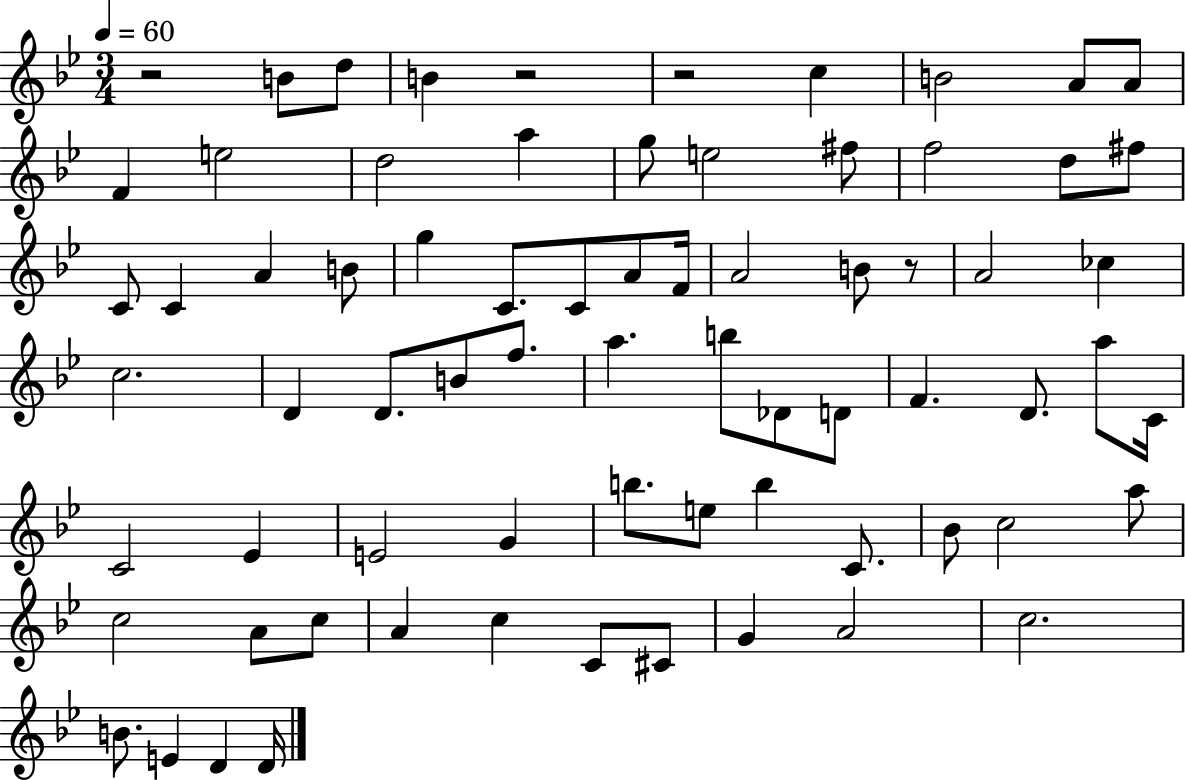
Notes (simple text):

R/h B4/e D5/e B4/q R/h R/h C5/q B4/h A4/e A4/e F4/q E5/h D5/h A5/q G5/e E5/h F#5/e F5/h D5/e F#5/e C4/e C4/q A4/q B4/e G5/q C4/e. C4/e A4/e F4/s A4/h B4/e R/e A4/h Cb5/q C5/h. D4/q D4/e. B4/e F5/e. A5/q. B5/e Db4/e D4/e F4/q. D4/e. A5/e C4/s C4/h Eb4/q E4/h G4/q B5/e. E5/e B5/q C4/e. Bb4/e C5/h A5/e C5/h A4/e C5/e A4/q C5/q C4/e C#4/e G4/q A4/h C5/h. B4/e. E4/q D4/q D4/s